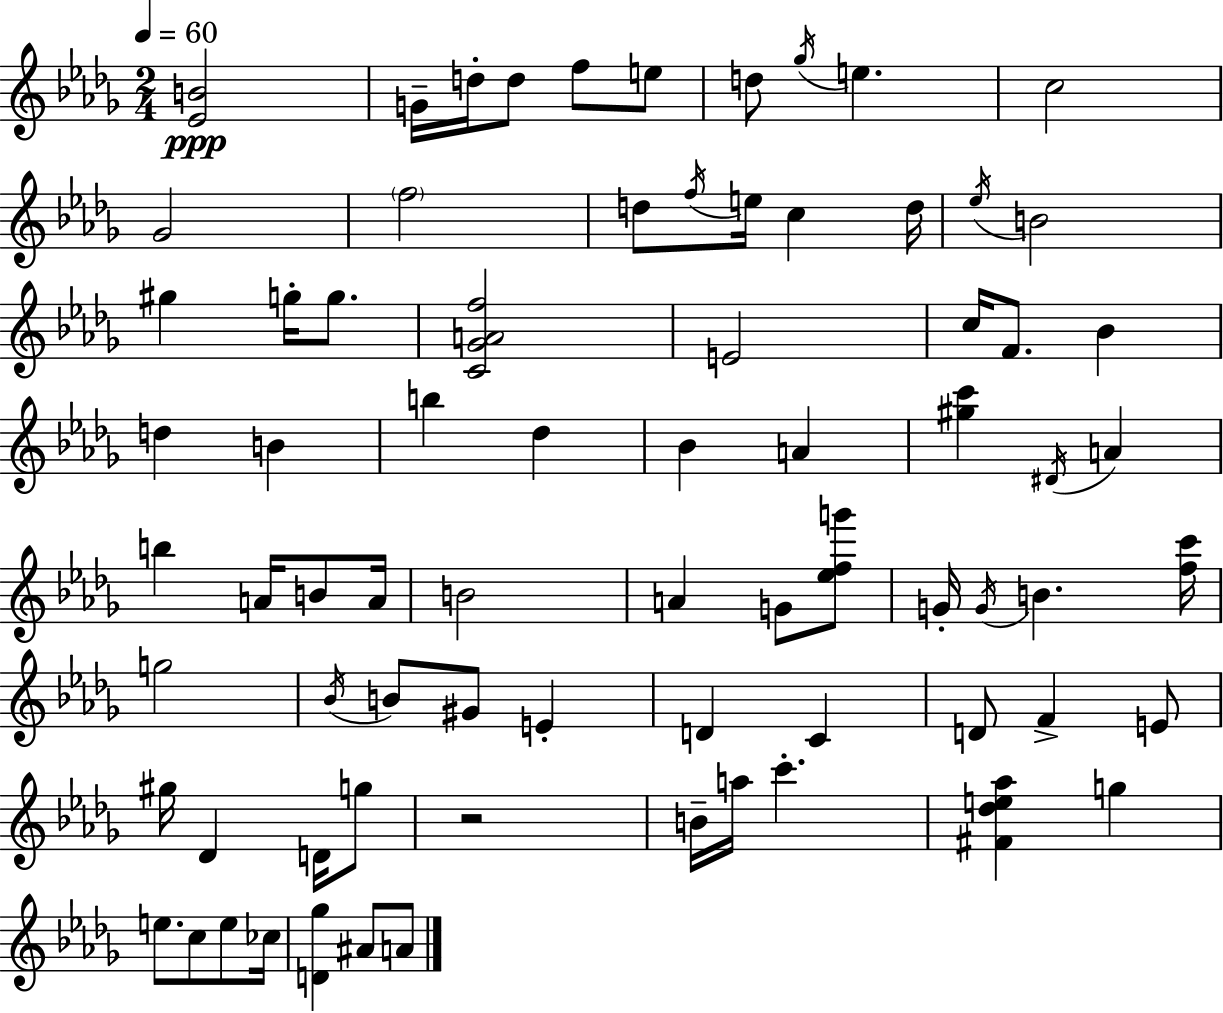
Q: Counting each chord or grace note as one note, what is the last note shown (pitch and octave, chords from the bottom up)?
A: A4